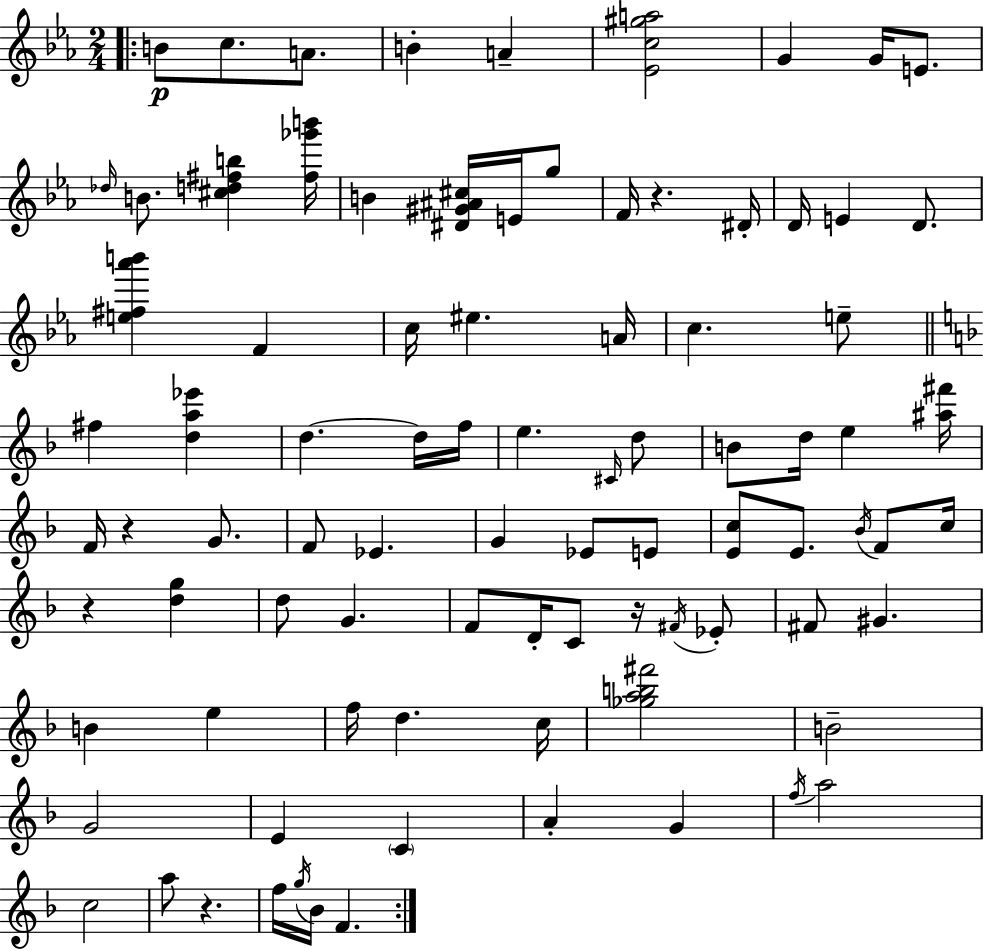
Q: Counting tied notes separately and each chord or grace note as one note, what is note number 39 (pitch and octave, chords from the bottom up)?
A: D5